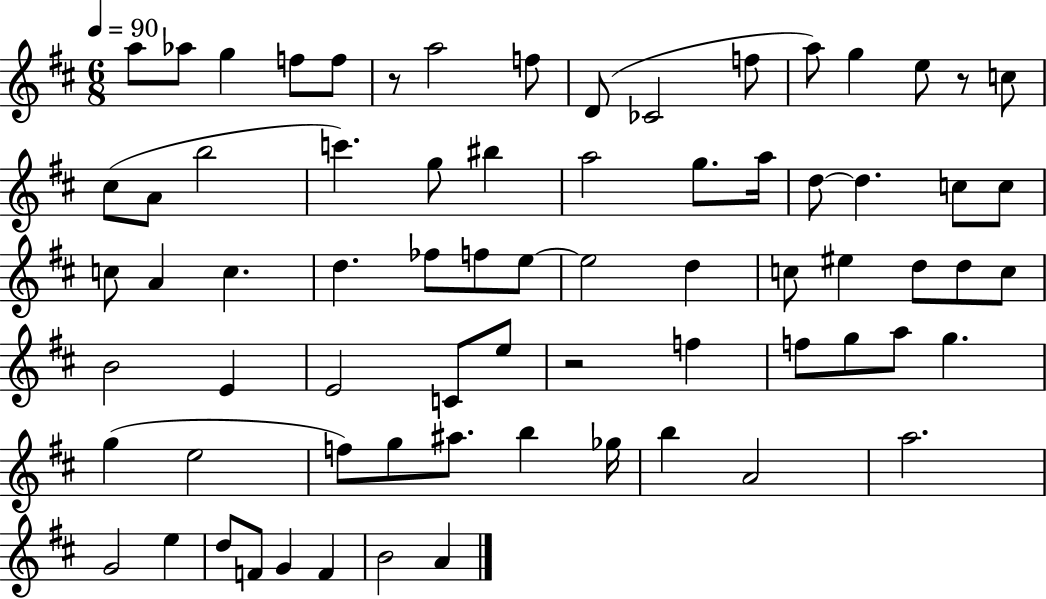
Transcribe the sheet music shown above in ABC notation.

X:1
T:
M:6/8
L:1/8
Q:1/4=90
K:D
a _a g2 =f =f | z a4 =f | (D _C4 =f | a) g2 e z =c |
(c A b4 | =c'3) g ^b2 | a4 g3/2 a/2 | d- d3 =c =c |
=c A2 =c3 | d3 _f =f e- | e4 d2 | =c ^e2 d d =c |
B4 E2 | E4 =C e | z4 =f2 | =f g a g3 |
(g2 e4 | =f) g ^a3/2 b2 _g/2 | b2 A4 | a6 |
G4 e2 | d =F G2 =F2 | B4 A2 |]